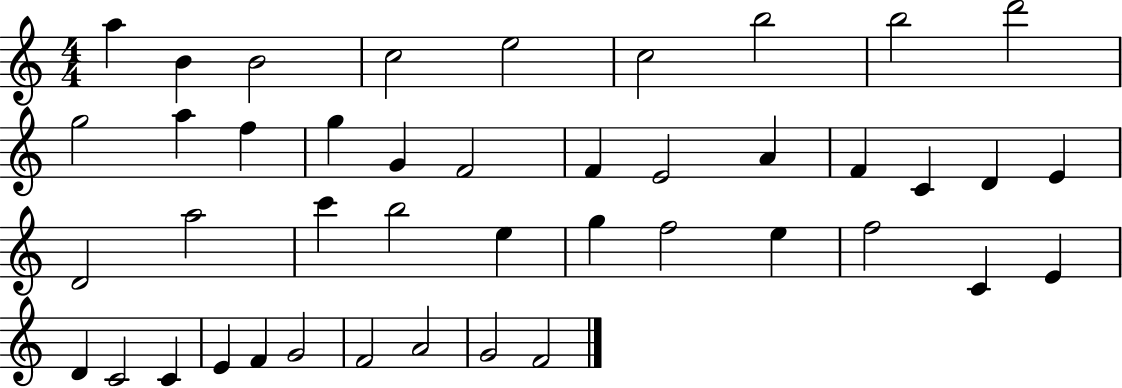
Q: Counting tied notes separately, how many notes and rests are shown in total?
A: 43